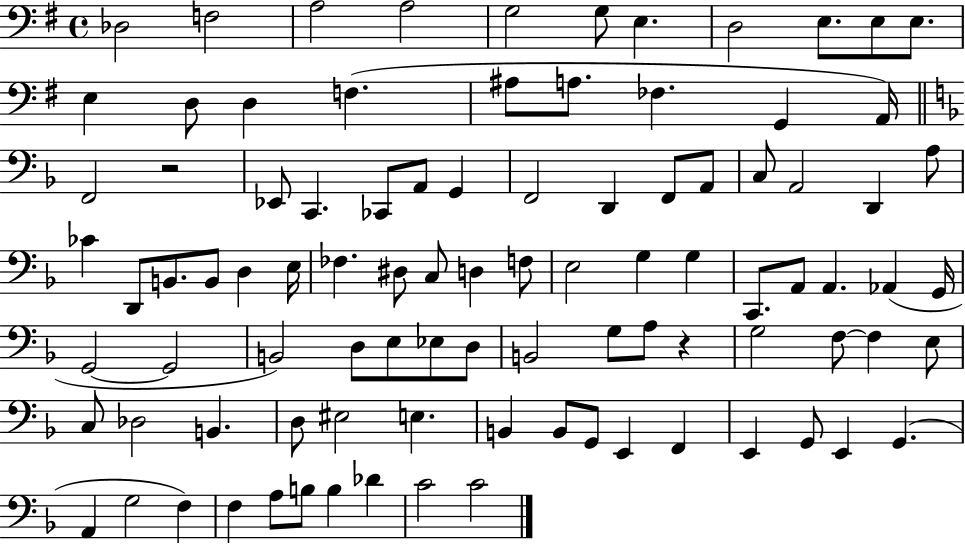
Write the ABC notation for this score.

X:1
T:
M:C
L:1/8
K:G clef=bass
_D,4 =F,4 | A,4 A,4 | G,4 G, E,3 | D,4 E,3/2 E, E,3/2 |
E,2 D, D,2 (=F,3 | ^A, =A,3/2 _F,3 G,,2 =A,,/2) ||
K:Dm clef=bass
F,,4 z4 | _E,, C,,3 _C,, A,, G,,2 | F,,4 D,,2 F,, A,, | C, A,,4 D,,2 A, |
_C2 D,, =B,,3/2 =B,, D,2 E,/2 | _F,3 ^D, C, =D,2 =F, | E,4 G,2 G,2 | C,,3/2 A,, A,,3 (_A,,2 G,,/2 |
G,,4- G,,4 | =B,,4) D, E, _E, D, | =B,,4 G, A, z2 | G,4 F,- F,2 E, |
C, _D,4 =B,,3 | D, ^E,4 =E,3 | =B,,2 =B,, G,, E,,2 F,,2 | E,,2 G,, E,,2 (G,,3 |
A,,2 G,4 F,2) | F,2 A, =B, =B,2 _D2 | C4 C4 |]